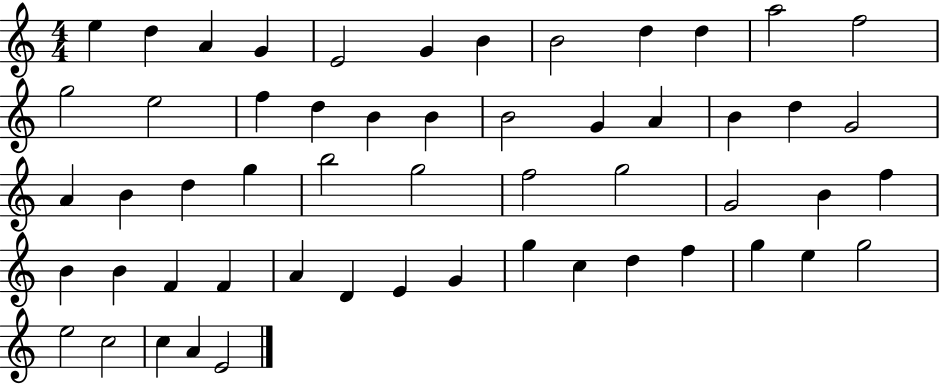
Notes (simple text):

E5/q D5/q A4/q G4/q E4/h G4/q B4/q B4/h D5/q D5/q A5/h F5/h G5/h E5/h F5/q D5/q B4/q B4/q B4/h G4/q A4/q B4/q D5/q G4/h A4/q B4/q D5/q G5/q B5/h G5/h F5/h G5/h G4/h B4/q F5/q B4/q B4/q F4/q F4/q A4/q D4/q E4/q G4/q G5/q C5/q D5/q F5/q G5/q E5/q G5/h E5/h C5/h C5/q A4/q E4/h